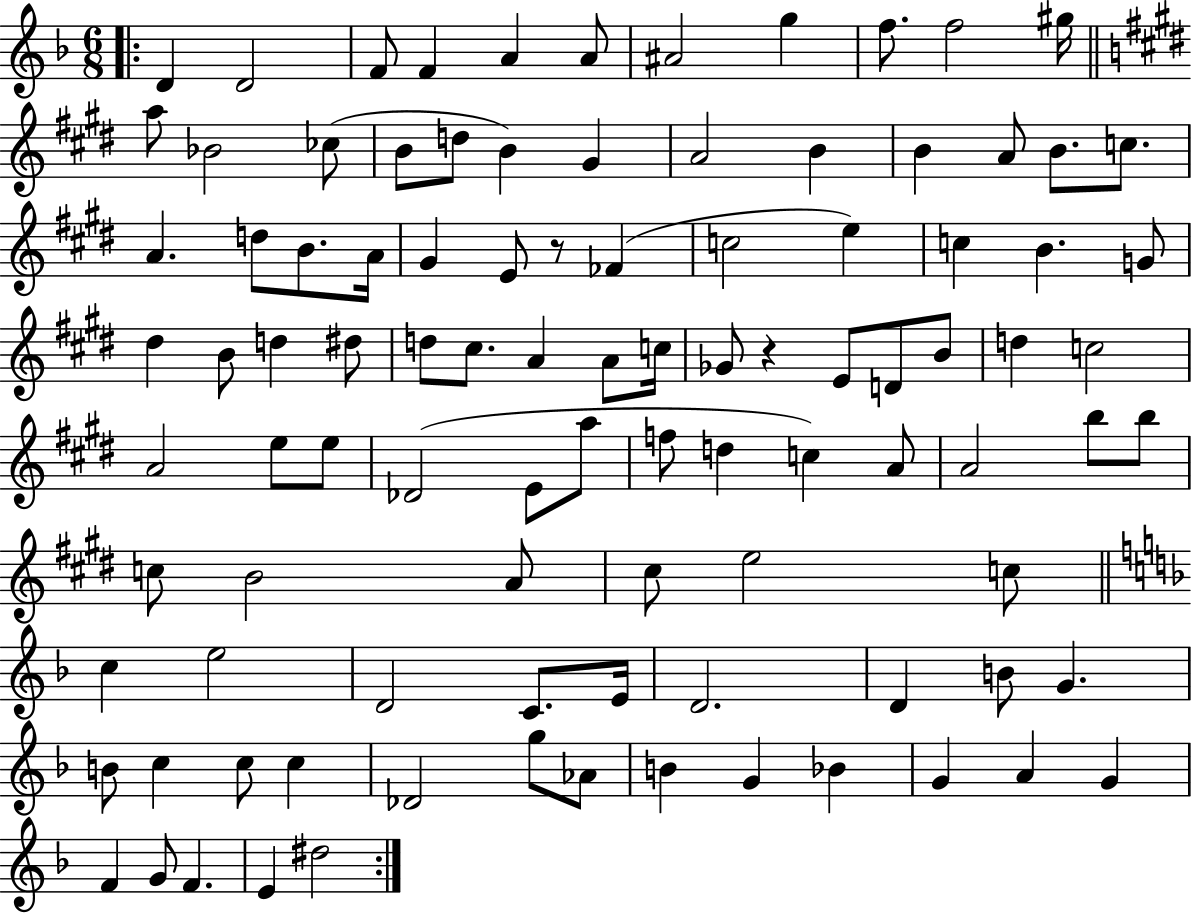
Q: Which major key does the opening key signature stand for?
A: F major